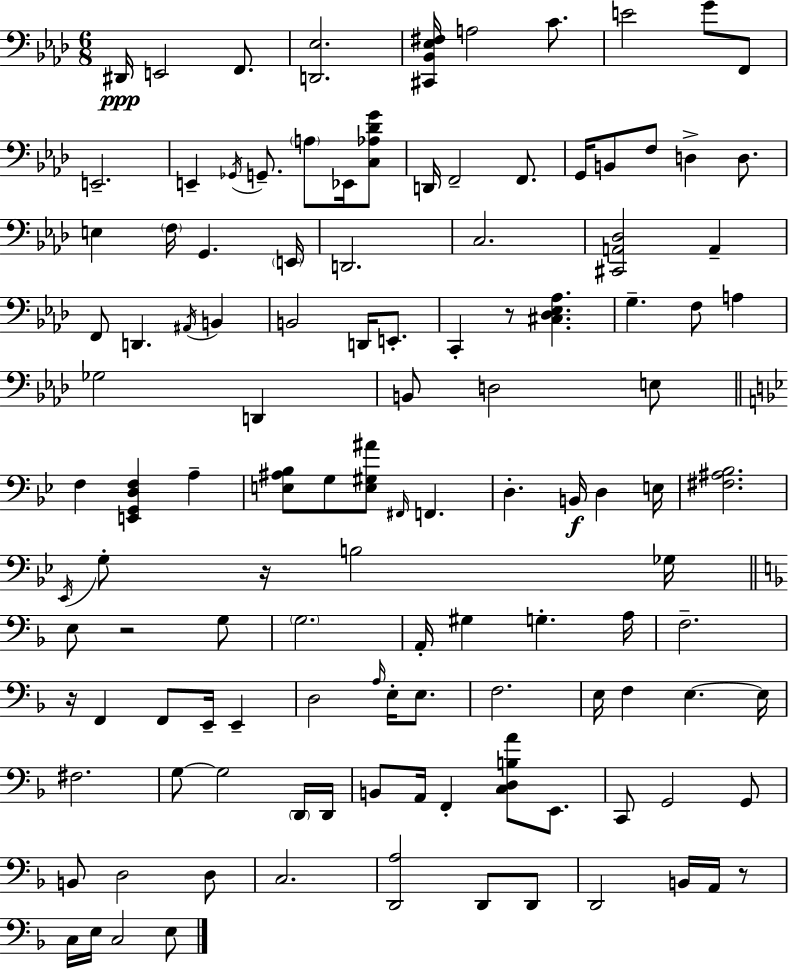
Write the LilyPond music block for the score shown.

{
  \clef bass
  \numericTimeSignature
  \time 6/8
  \key f \minor
  dis,16\ppp e,2 f,8. | <d, ees>2. | <cis, bes, ees fis>16 a2 c'8. | e'2 g'8 f,8 | \break e,2.-- | e,4-- \acciaccatura { ges,16 } g,8.-- \parenthesize a8 ees,16 <c aes des' g'>8 | d,16 f,2-- f,8. | g,16 b,8 f8 d4-> d8. | \break e4 \parenthesize f16 g,4. \parenthesize e,16 | d,2. | c2. | <cis, a, des>2 a,4-- | \break f,8 d,4. \acciaccatura { ais,16 } b,4 | b,2 d,16 e,8.-. | c,4-. r8 <cis des ees aes>4. | g4.-- f8 a4 | \break ges2 d,4 | b,8 d2 e8 | \bar "||" \break \key bes \major f4 <e, g, d f>4 a4-- | <e ais bes>8 g8 <e gis ais'>8 \grace { fis,16 } f,4. | d4.-. b,16\f d4 e16 | <fis ais bes>2. | \break \acciaccatura { ees,16 } g8-. r16 b2 ges16 | \bar "||" \break \key f \major e8 r2 g8 | \parenthesize g2. | a,16-. gis4 g4.-. a16 | f2.-- | \break r16 f,4 f,8 e,16-- e,4-- | d2 \grace { a16 } e16-. e8. | f2. | e16 f4 e4.~ e16 | \break fis2. | g8~ g2 \parenthesize d,16 d,16 | b,8 a,16 f,4-. <c d b a'>8 e,8. | c,8 g,2 g,8 | \break b,8 d2 d8 | c2. | <d, a>2 d,8 d,8 | d,2 b,16 a,16 r8 | \break c16 e16 c2 e8 | \bar "|."
}